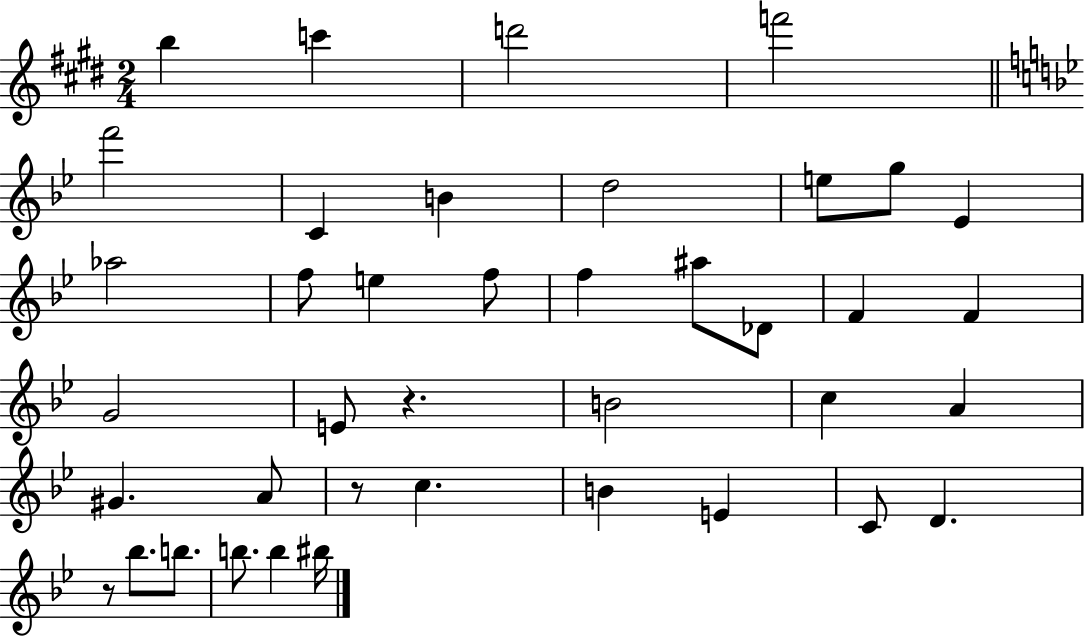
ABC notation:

X:1
T:
M:2/4
L:1/8
K:E
b2 =c'2 | =d'4 | =f'4 ||
K:Bb
f'4 | C2 =B2 | d4 | =e g _E2 |
_a4 | f =e2 f | f2 ^a _D | F2 F2 |
G4 | =E z3 | =B4 | c2 A2 |
^G3 A | z c3 | =B2 =E2 | C D3 |
z b3/2 =b3/2 | =b3/2 =b2 ^b/2 |]